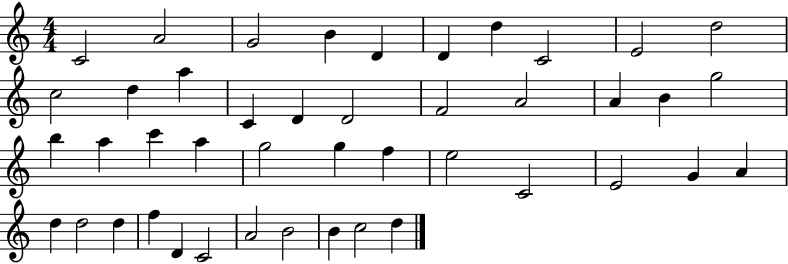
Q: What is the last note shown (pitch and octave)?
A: D5